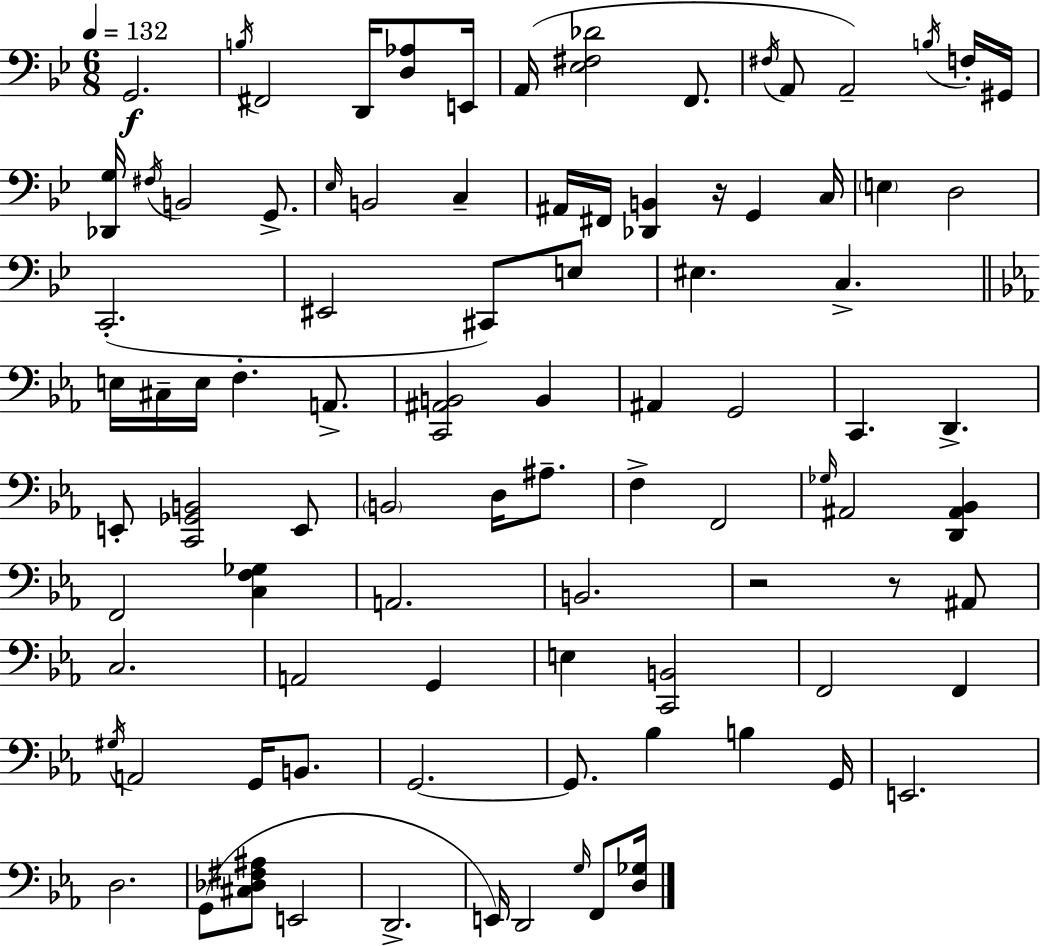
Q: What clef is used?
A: bass